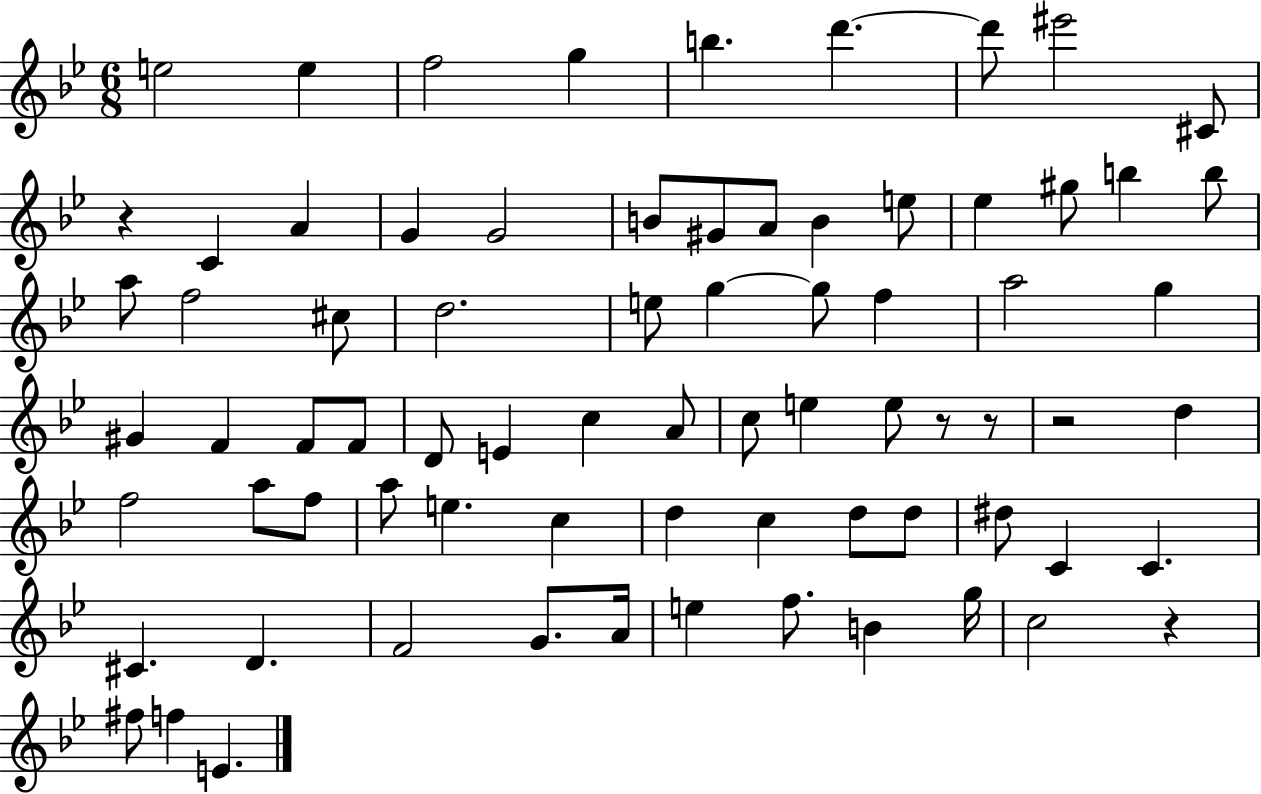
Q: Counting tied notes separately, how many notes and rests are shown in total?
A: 75